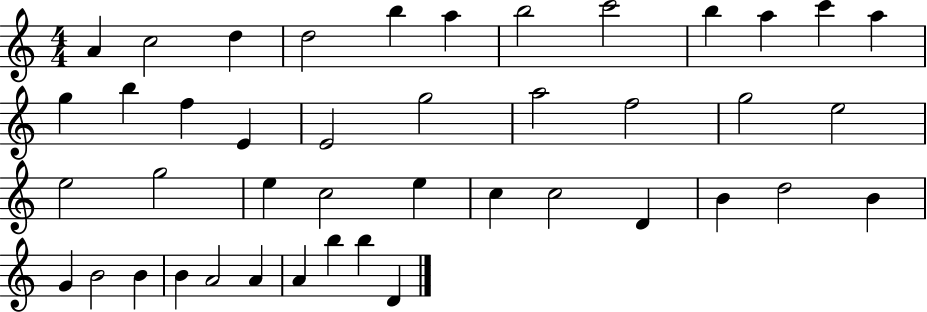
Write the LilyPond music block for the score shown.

{
  \clef treble
  \numericTimeSignature
  \time 4/4
  \key c \major
  a'4 c''2 d''4 | d''2 b''4 a''4 | b''2 c'''2 | b''4 a''4 c'''4 a''4 | \break g''4 b''4 f''4 e'4 | e'2 g''2 | a''2 f''2 | g''2 e''2 | \break e''2 g''2 | e''4 c''2 e''4 | c''4 c''2 d'4 | b'4 d''2 b'4 | \break g'4 b'2 b'4 | b'4 a'2 a'4 | a'4 b''4 b''4 d'4 | \bar "|."
}